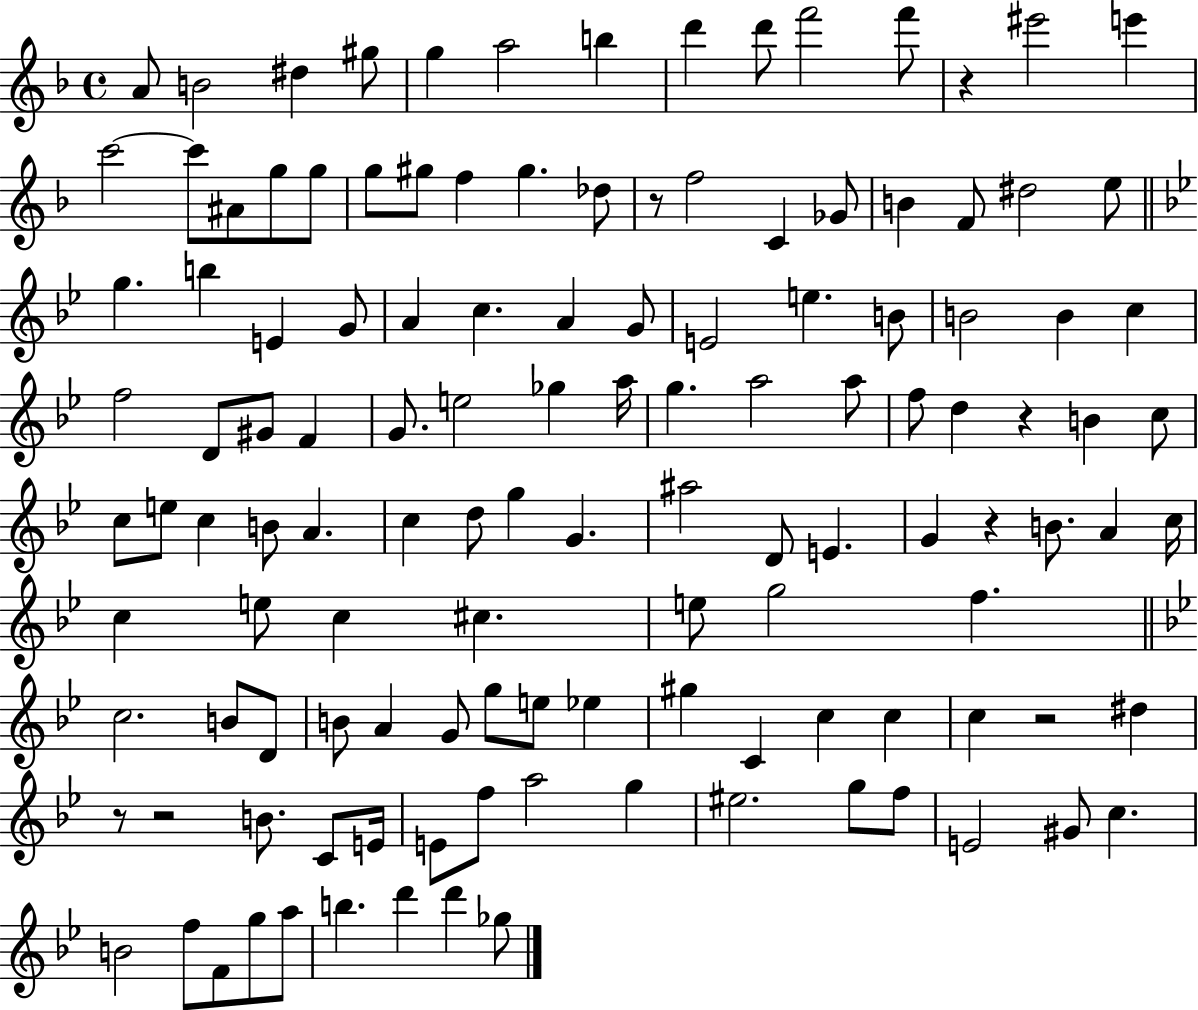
{
  \clef treble
  \time 4/4
  \defaultTimeSignature
  \key f \major
  a'8 b'2 dis''4 gis''8 | g''4 a''2 b''4 | d'''4 d'''8 f'''2 f'''8 | r4 eis'''2 e'''4 | \break c'''2~ c'''8 ais'8 g''8 g''8 | g''8 gis''8 f''4 gis''4. des''8 | r8 f''2 c'4 ges'8 | b'4 f'8 dis''2 e''8 | \break \bar "||" \break \key bes \major g''4. b''4 e'4 g'8 | a'4 c''4. a'4 g'8 | e'2 e''4. b'8 | b'2 b'4 c''4 | \break f''2 d'8 gis'8 f'4 | g'8. e''2 ges''4 a''16 | g''4. a''2 a''8 | f''8 d''4 r4 b'4 c''8 | \break c''8 e''8 c''4 b'8 a'4. | c''4 d''8 g''4 g'4. | ais''2 d'8 e'4. | g'4 r4 b'8. a'4 c''16 | \break c''4 e''8 c''4 cis''4. | e''8 g''2 f''4. | \bar "||" \break \key g \minor c''2. b'8 d'8 | b'8 a'4 g'8 g''8 e''8 ees''4 | gis''4 c'4 c''4 c''4 | c''4 r2 dis''4 | \break r8 r2 b'8. c'8 e'16 | e'8 f''8 a''2 g''4 | eis''2. g''8 f''8 | e'2 gis'8 c''4. | \break b'2 f''8 f'8 g''8 a''8 | b''4. d'''4 d'''4 ges''8 | \bar "|."
}